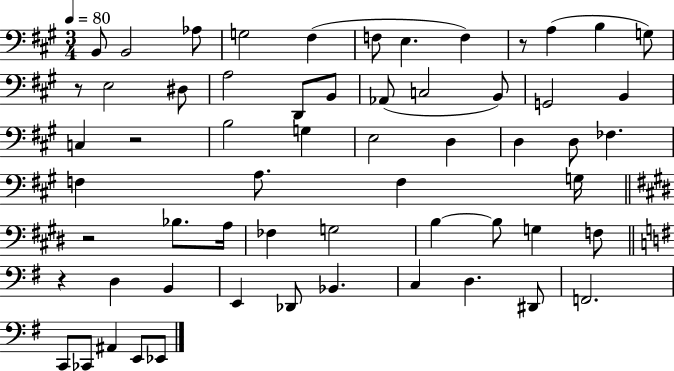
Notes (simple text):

B2/e B2/h Ab3/e G3/h F#3/q F3/e E3/q. F3/q R/e A3/q B3/q G3/e R/e E3/h D#3/e A3/h D2/e B2/e Ab2/e C3/h B2/e G2/h B2/q C3/q R/h B3/h G3/q E3/h D3/q D3/q D3/e Fb3/q. F3/q A3/e. F3/q G3/s R/h Bb3/e. A3/s Fb3/q G3/h B3/q B3/e G3/q F3/e R/q D3/q B2/q E2/q Db2/e Bb2/q. C3/q D3/q. D#2/e F2/h. C2/e Cb2/e A#2/q E2/e Eb2/e